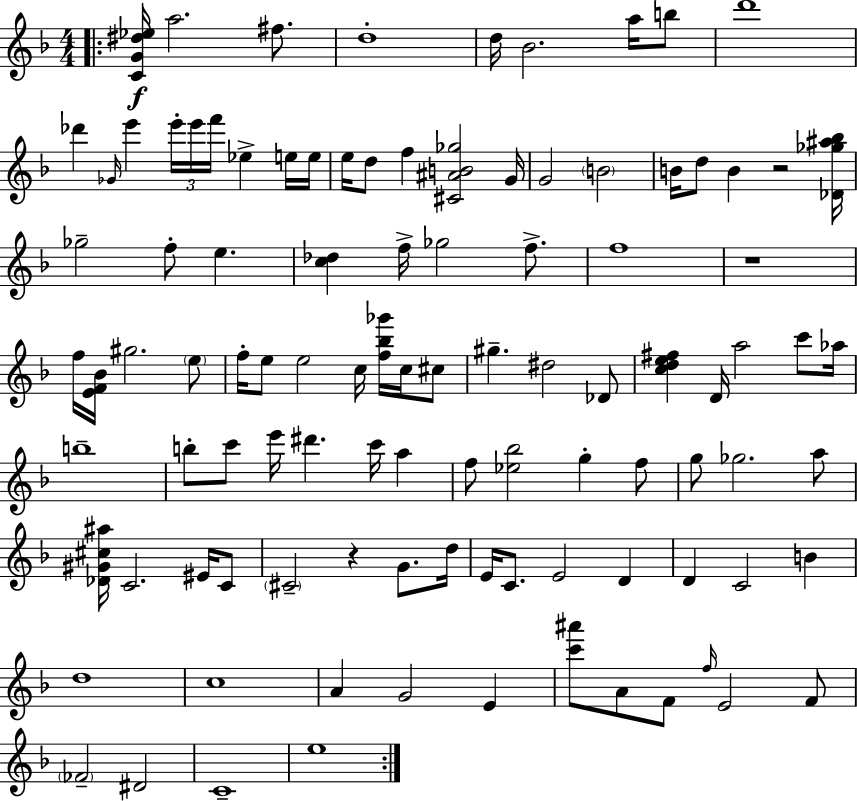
{
  \clef treble
  \numericTimeSignature
  \time 4/4
  \key d \minor
  \repeat volta 2 { \bar ".|:" <c' g' dis'' ees''>16\f a''2. fis''8. | d''1-. | d''16 bes'2. a''16 b''8 | d'''1 | \break des'''4 \grace { ges'16 } e'''4 \tuplet 3/2 { e'''16-. e'''16 f'''16 } ees''4-> e''16 e''16 | e''16 d''8 f''4 <cis' ais' b' ges''>2 g'16 | g'2 \parenthesize b'2 | b'16 d''8 b'4 r2 <des' ges'' ais'' bes''>16 | \break ges''2-- f''8-. e''4. | <c'' des''>4 f''16-> ges''2 f''8.-> | f''1 | r1 | \break f''16 <e' f' bes'>16 gis''2. \parenthesize e''8 | f''16-. e''8 e''2 c''16 <f'' bes'' ges'''>16 c''16 cis''8 | gis''4.-- dis''2 des'8 | <c'' d'' e'' fis''>4 d'16 a''2 c'''8 aes''16 | \break b''1-- | b''8-. c'''8 e'''16 dis'''4. c'''16 a''4 | f''8 <ees'' bes''>2 g''4-. f''8 | g''8 ges''2. a''8 | \break <des' gis' cis'' ais''>16 c'2. eis'16 c'8 | \parenthesize cis'2-- r4 g'8. d''16 | e'16 c'8. e'2 d'4 | d'4 c'2 b'4 | \break d''1 | c''1 | a'4 g'2 e'4 | <c''' ais'''>8 a'8 f'8 \grace { f''16 } e'2 f'8 | \break \parenthesize fes'2-- dis'2 | c'1-- | e''1 | }
}